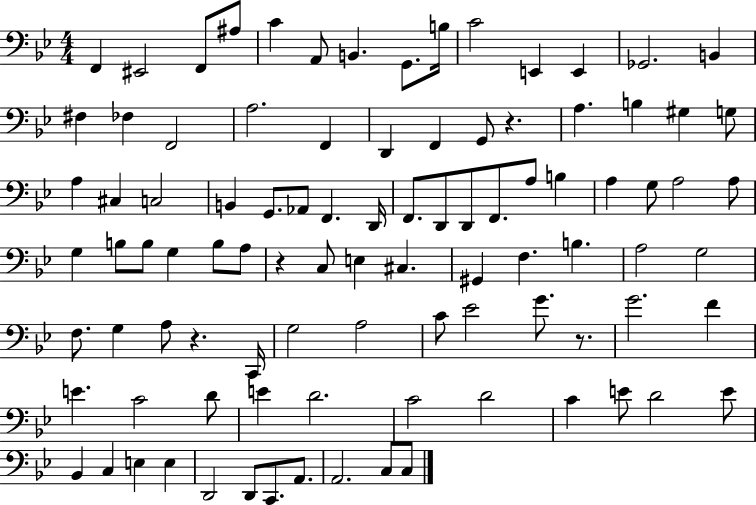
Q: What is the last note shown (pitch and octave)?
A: C3